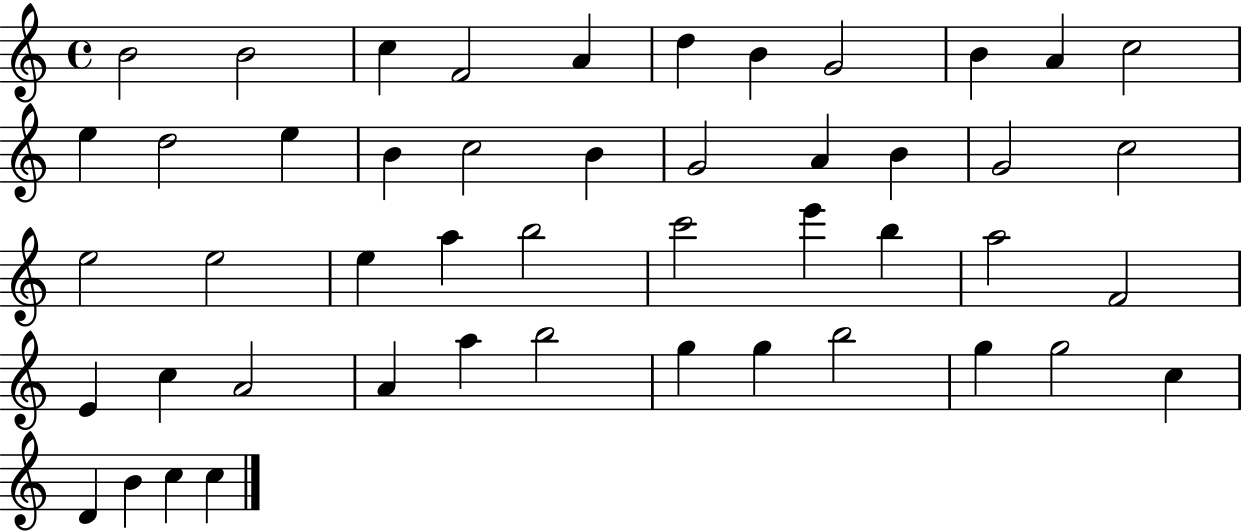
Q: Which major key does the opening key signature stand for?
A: C major